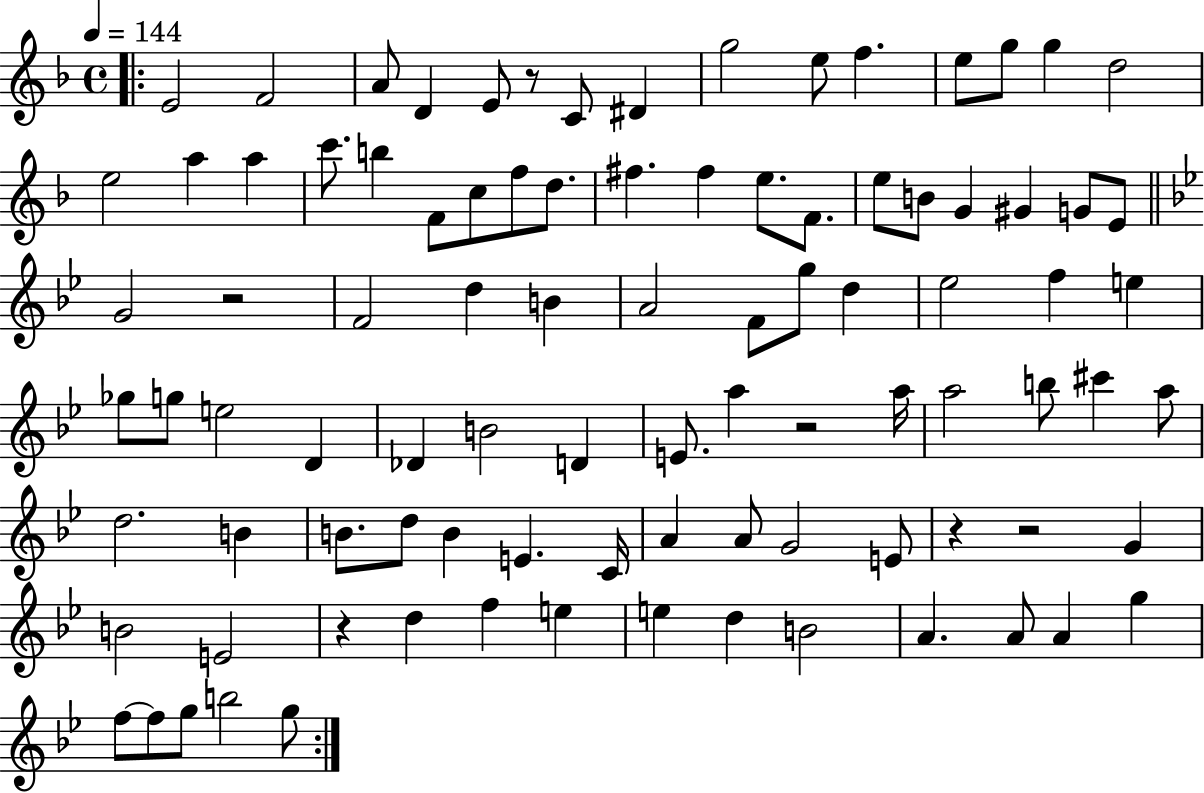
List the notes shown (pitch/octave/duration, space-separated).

E4/h F4/h A4/e D4/q E4/e R/e C4/e D#4/q G5/h E5/e F5/q. E5/e G5/e G5/q D5/h E5/h A5/q A5/q C6/e. B5/q F4/e C5/e F5/e D5/e. F#5/q. F#5/q E5/e. F4/e. E5/e B4/e G4/q G#4/q G4/e E4/e G4/h R/h F4/h D5/q B4/q A4/h F4/e G5/e D5/q Eb5/h F5/q E5/q Gb5/e G5/e E5/h D4/q Db4/q B4/h D4/q E4/e. A5/q R/h A5/s A5/h B5/e C#6/q A5/e D5/h. B4/q B4/e. D5/e B4/q E4/q. C4/s A4/q A4/e G4/h E4/e R/q R/h G4/q B4/h E4/h R/q D5/q F5/q E5/q E5/q D5/q B4/h A4/q. A4/e A4/q G5/q F5/e F5/e G5/e B5/h G5/e